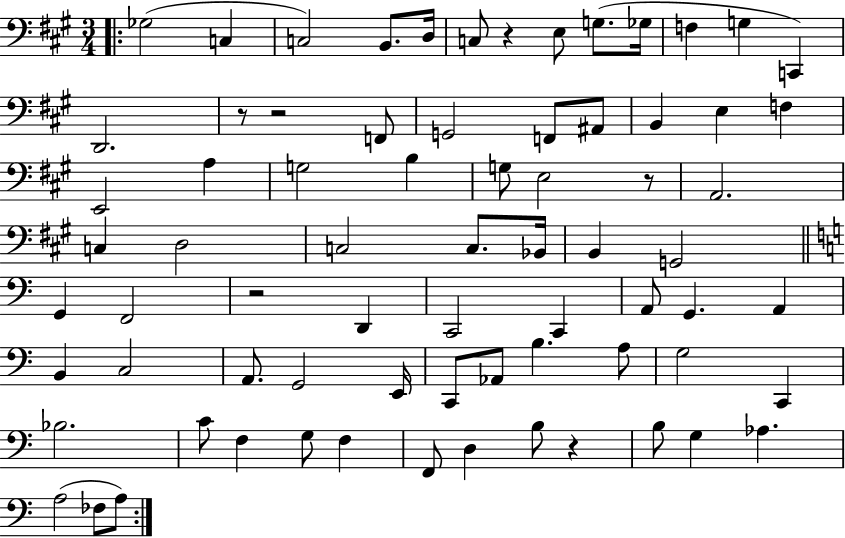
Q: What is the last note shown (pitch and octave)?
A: A3